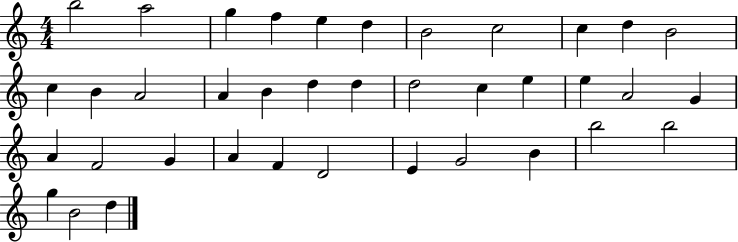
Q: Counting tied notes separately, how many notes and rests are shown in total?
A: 38